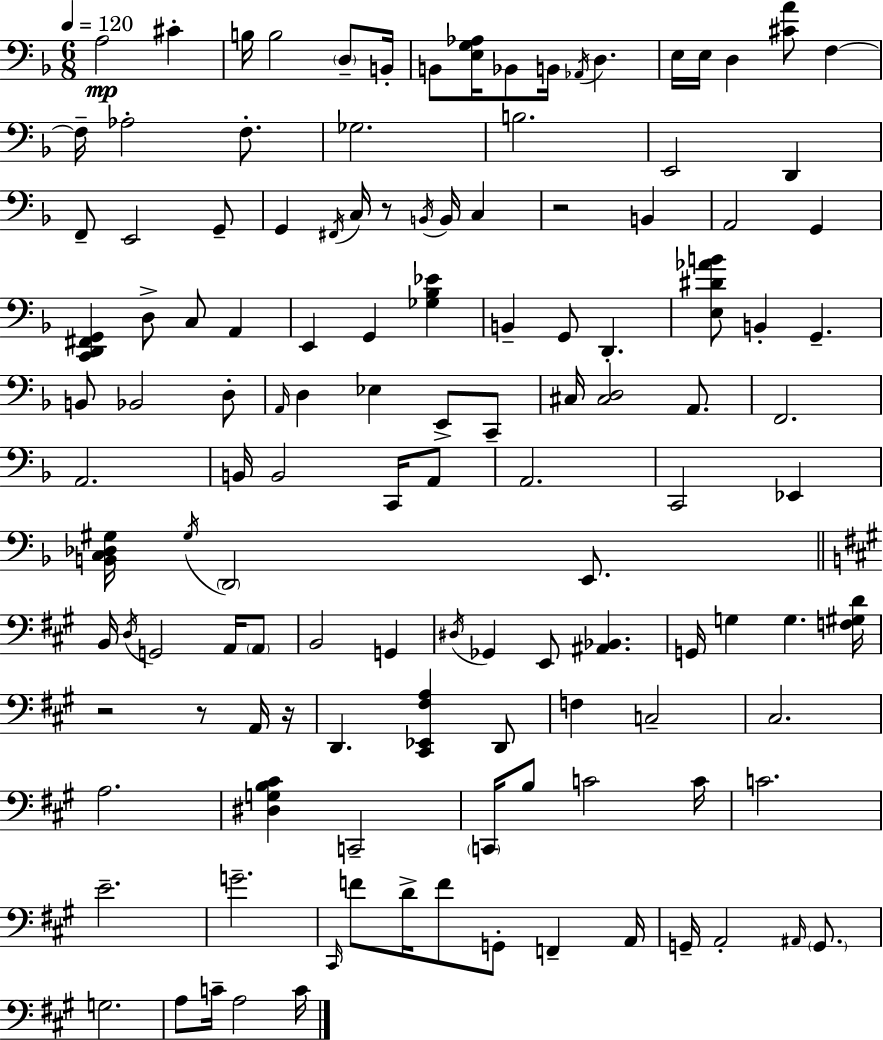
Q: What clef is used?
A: bass